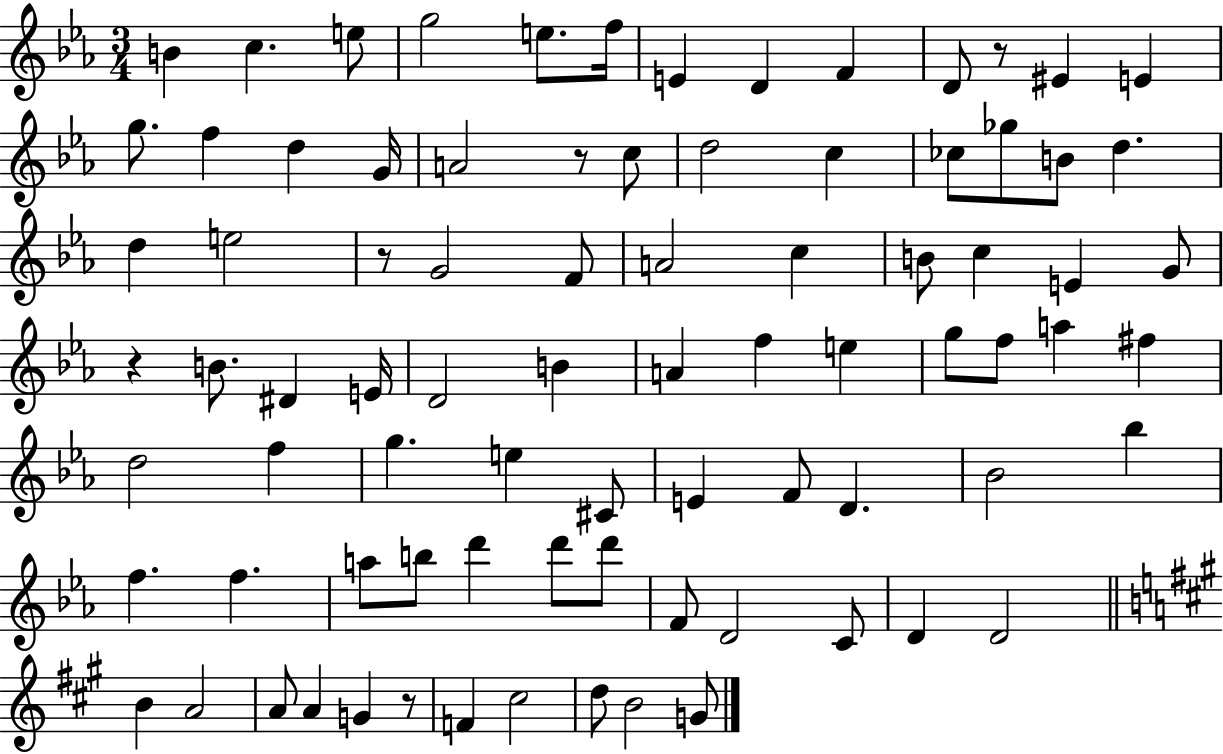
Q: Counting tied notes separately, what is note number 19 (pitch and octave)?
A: D5